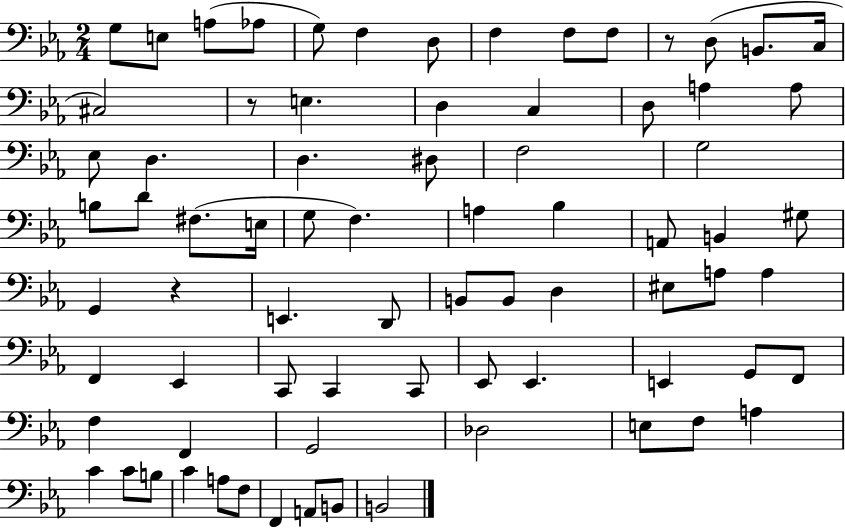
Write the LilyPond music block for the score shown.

{
  \clef bass
  \numericTimeSignature
  \time 2/4
  \key ees \major
  g8 e8 a8( aes8 | g8) f4 d8 | f4 f8 f8 | r8 d8( b,8. c16 | \break cis2) | r8 e4. | d4 c4 | d8 a4 a8 | \break ees8 d4. | d4. dis8 | f2 | g2 | \break b8 d'8 fis8.( e16 | g8 f4.) | a4 bes4 | a,8 b,4 gis8 | \break g,4 r4 | e,4. d,8 | b,8 b,8 d4 | eis8 a8 a4 | \break f,4 ees,4 | c,8 c,4 c,8 | ees,8 ees,4. | e,4 g,8 f,8 | \break f4 f,4 | g,2 | des2 | e8 f8 a4 | \break c'4 c'8 b8 | c'4 a8 f8 | f,4 a,8 b,8 | b,2 | \break \bar "|."
}